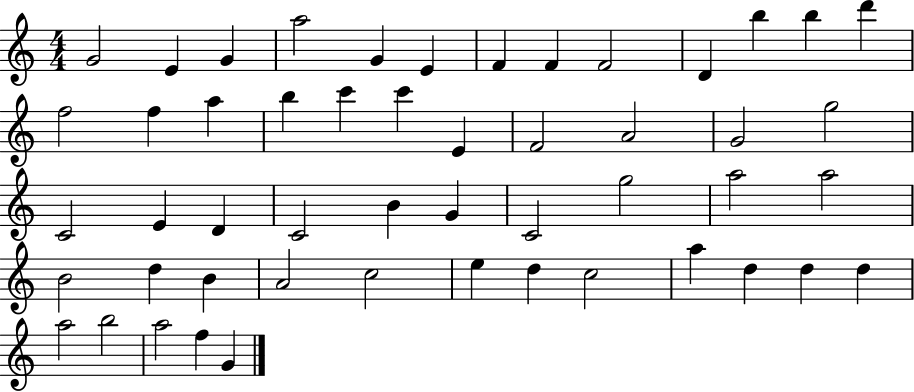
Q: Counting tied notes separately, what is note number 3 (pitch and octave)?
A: G4